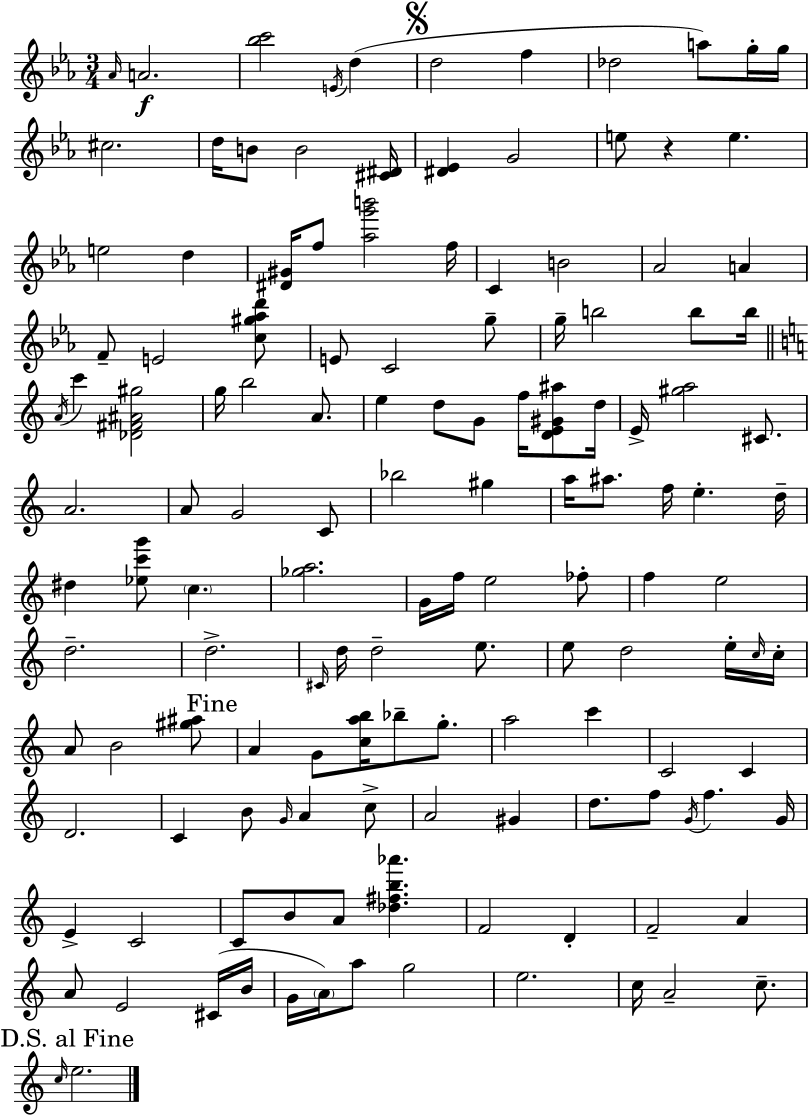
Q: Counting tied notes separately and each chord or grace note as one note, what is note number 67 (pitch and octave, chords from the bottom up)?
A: D#5